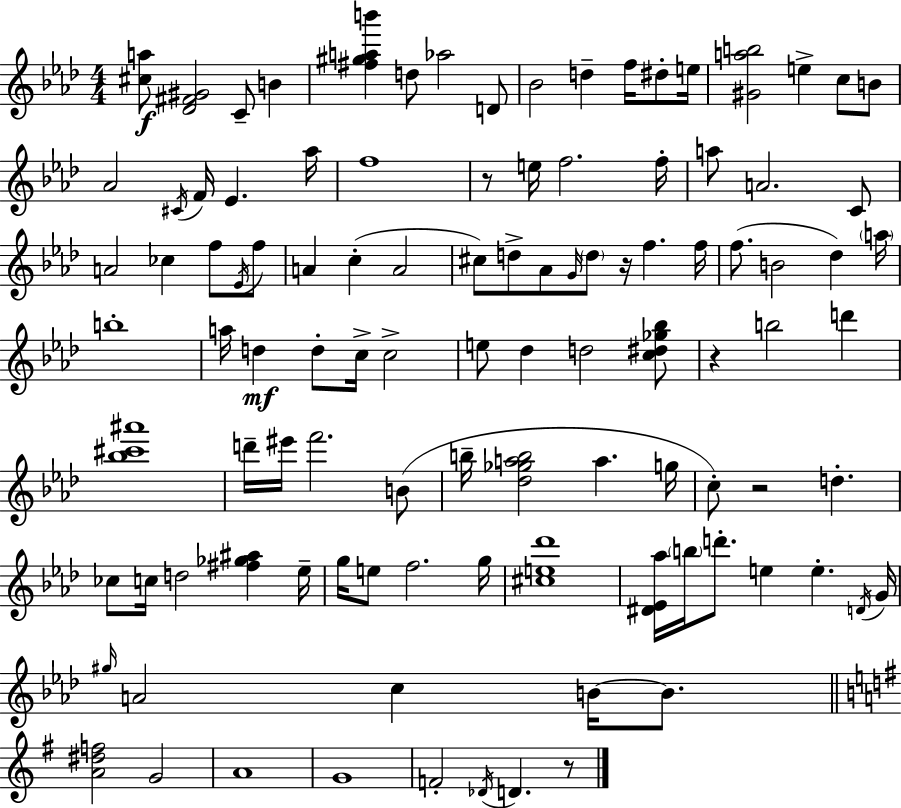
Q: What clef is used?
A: treble